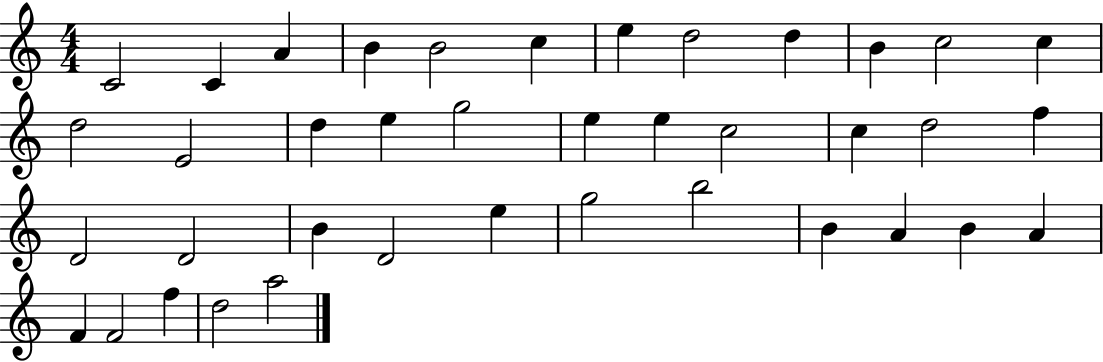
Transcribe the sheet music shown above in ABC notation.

X:1
T:
M:4/4
L:1/8
K:C
C4 C2 A2 | B2 B4 c2 | e2 d4 d2 | B2 c4 c2 |
d4 E4 | d2 e2 g4 | e2 e2 c4 | c2 d4 f2 |
D4 D4 | B2 D4 e2 | g4 b4 | B2 A2 B2 A2 |
F2 F4 f2 | d4 a4 |]